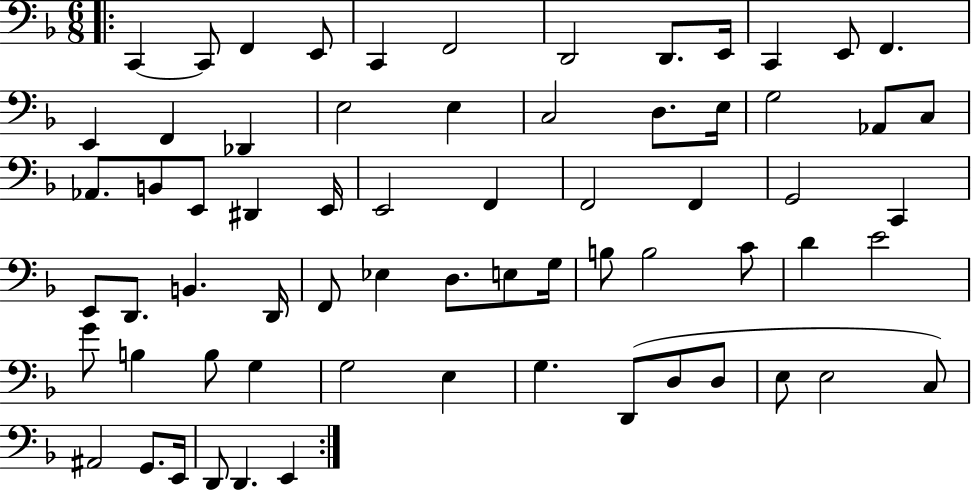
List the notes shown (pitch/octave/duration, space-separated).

C2/q C2/e F2/q E2/e C2/q F2/h D2/h D2/e. E2/s C2/q E2/e F2/q. E2/q F2/q Db2/q E3/h E3/q C3/h D3/e. E3/s G3/h Ab2/e C3/e Ab2/e. B2/e E2/e D#2/q E2/s E2/h F2/q F2/h F2/q G2/h C2/q E2/e D2/e. B2/q. D2/s F2/e Eb3/q D3/e. E3/e G3/s B3/e B3/h C4/e D4/q E4/h G4/e B3/q B3/e G3/q G3/h E3/q G3/q. D2/e D3/e D3/e E3/e E3/h C3/e A#2/h G2/e. E2/s D2/e D2/q. E2/q